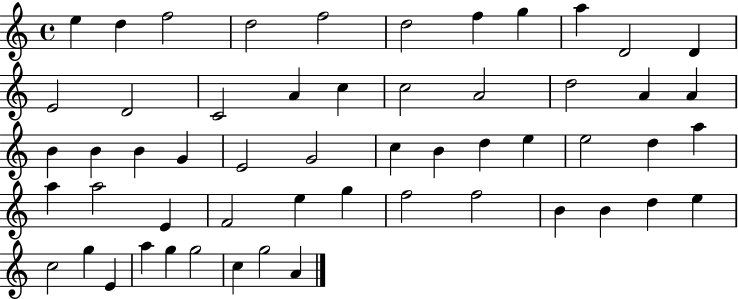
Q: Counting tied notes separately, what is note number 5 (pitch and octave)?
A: F5